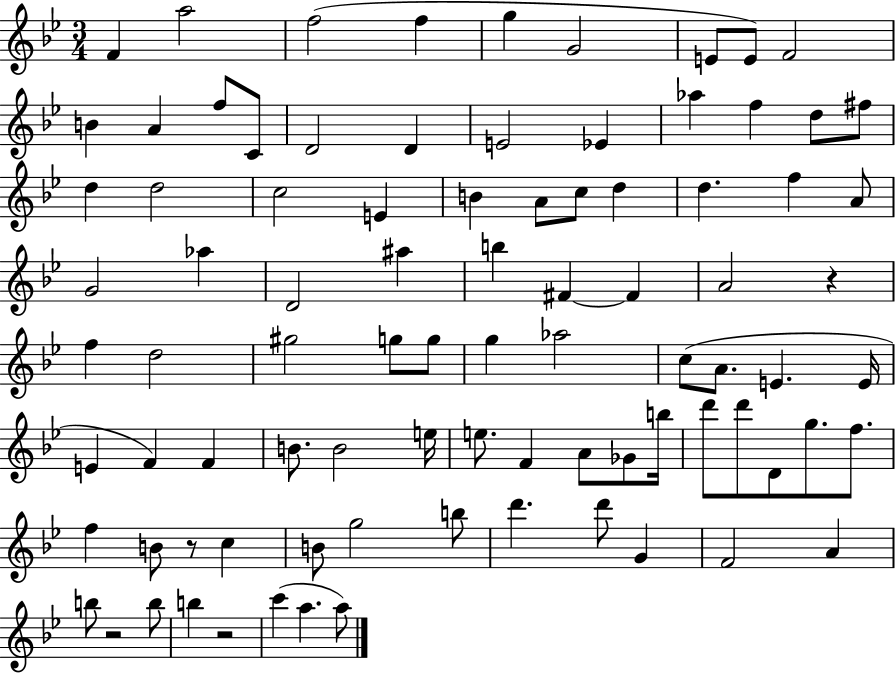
{
  \clef treble
  \numericTimeSignature
  \time 3/4
  \key bes \major
  f'4 a''2 | f''2( f''4 | g''4 g'2 | e'8 e'8) f'2 | \break b'4 a'4 f''8 c'8 | d'2 d'4 | e'2 ees'4 | aes''4 f''4 d''8 fis''8 | \break d''4 d''2 | c''2 e'4 | b'4 a'8 c''8 d''4 | d''4. f''4 a'8 | \break g'2 aes''4 | d'2 ais''4 | b''4 fis'4~ fis'4 | a'2 r4 | \break f''4 d''2 | gis''2 g''8 g''8 | g''4 aes''2 | c''8( a'8. e'4. e'16 | \break e'4 f'4) f'4 | b'8. b'2 e''16 | e''8. f'4 a'8 ges'8 b''16 | d'''8 d'''8 d'8 g''8. f''8. | \break f''4 b'8 r8 c''4 | b'8 g''2 b''8 | d'''4. d'''8 g'4 | f'2 a'4 | \break b''8 r2 b''8 | b''4 r2 | c'''4( a''4. a''8) | \bar "|."
}